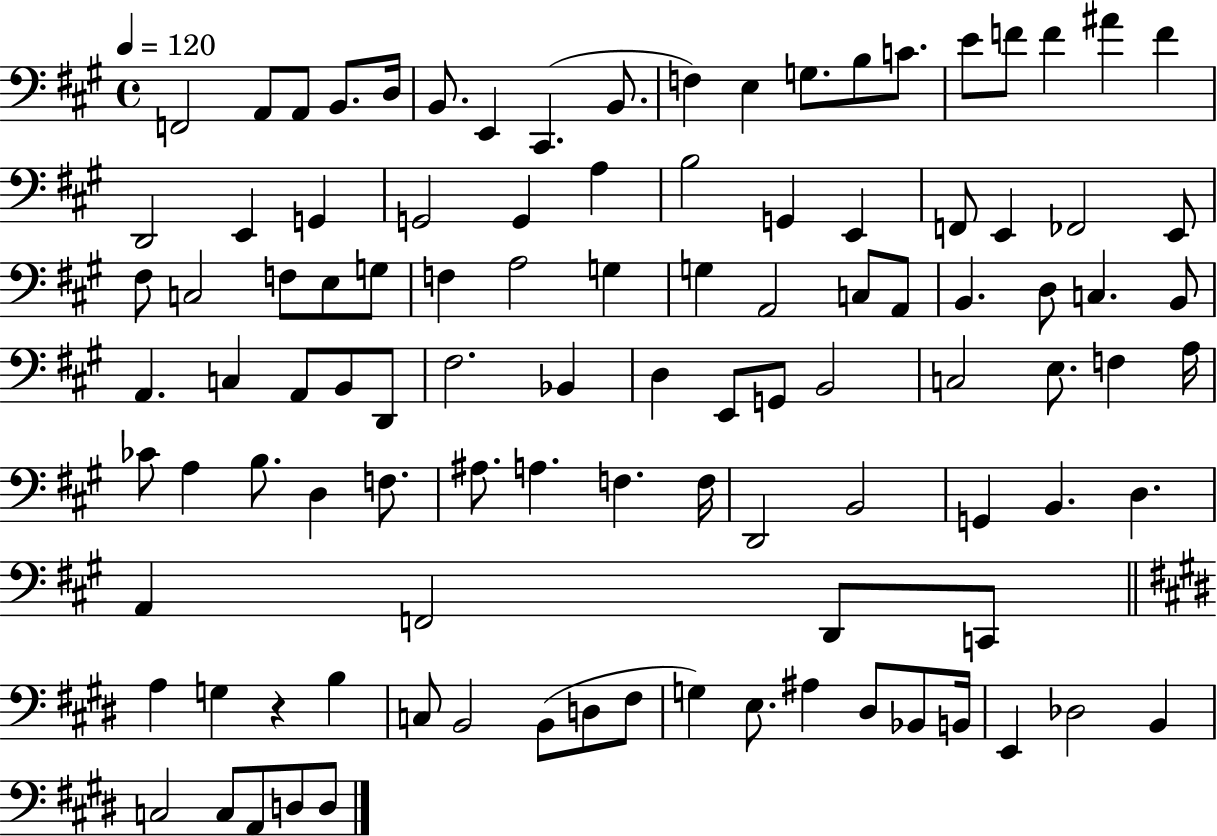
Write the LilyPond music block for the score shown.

{
  \clef bass
  \time 4/4
  \defaultTimeSignature
  \key a \major
  \tempo 4 = 120
  f,2 a,8 a,8 b,8. d16 | b,8. e,4 cis,4.( b,8. | f4) e4 g8. b8 c'8. | e'8 f'8 f'4 ais'4 f'4 | \break d,2 e,4 g,4 | g,2 g,4 a4 | b2 g,4 e,4 | f,8 e,4 fes,2 e,8 | \break fis8 c2 f8 e8 g8 | f4 a2 g4 | g4 a,2 c8 a,8 | b,4. d8 c4. b,8 | \break a,4. c4 a,8 b,8 d,8 | fis2. bes,4 | d4 e,8 g,8 b,2 | c2 e8. f4 a16 | \break ces'8 a4 b8. d4 f8. | ais8. a4. f4. f16 | d,2 b,2 | g,4 b,4. d4. | \break a,4 f,2 d,8 c,8 | \bar "||" \break \key e \major a4 g4 r4 b4 | c8 b,2 b,8( d8 fis8 | g4) e8. ais4 dis8 bes,8 b,16 | e,4 des2 b,4 | \break c2 c8 a,8 d8 d8 | \bar "|."
}